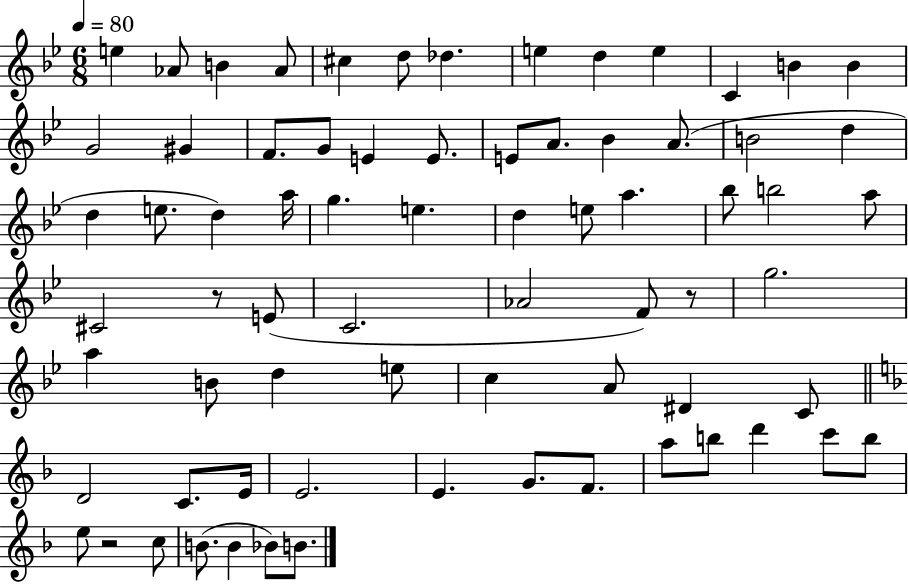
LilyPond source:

{
  \clef treble
  \numericTimeSignature
  \time 6/8
  \key bes \major
  \tempo 4 = 80
  e''4 aes'8 b'4 aes'8 | cis''4 d''8 des''4. | e''4 d''4 e''4 | c'4 b'4 b'4 | \break g'2 gis'4 | f'8. g'8 e'4 e'8. | e'8 a'8. bes'4 a'8.( | b'2 d''4 | \break d''4 e''8. d''4) a''16 | g''4. e''4. | d''4 e''8 a''4. | bes''8 b''2 a''8 | \break cis'2 r8 e'8( | c'2. | aes'2 f'8) r8 | g''2. | \break a''4 b'8 d''4 e''8 | c''4 a'8 dis'4 c'8 | \bar "||" \break \key f \major d'2 c'8. e'16 | e'2. | e'4. g'8. f'8. | a''8 b''8 d'''4 c'''8 b''8 | \break e''8 r2 c''8 | b'8.( b'4 bes'8) b'8. | \bar "|."
}